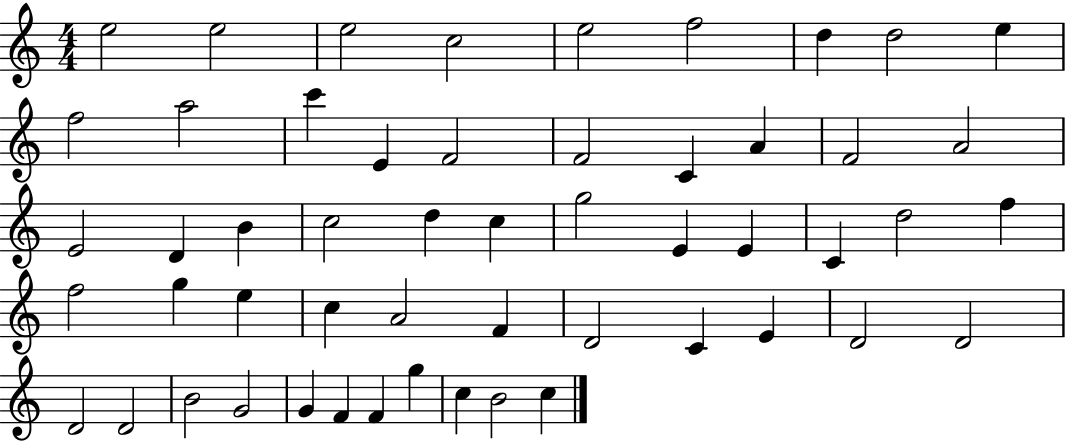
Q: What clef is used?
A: treble